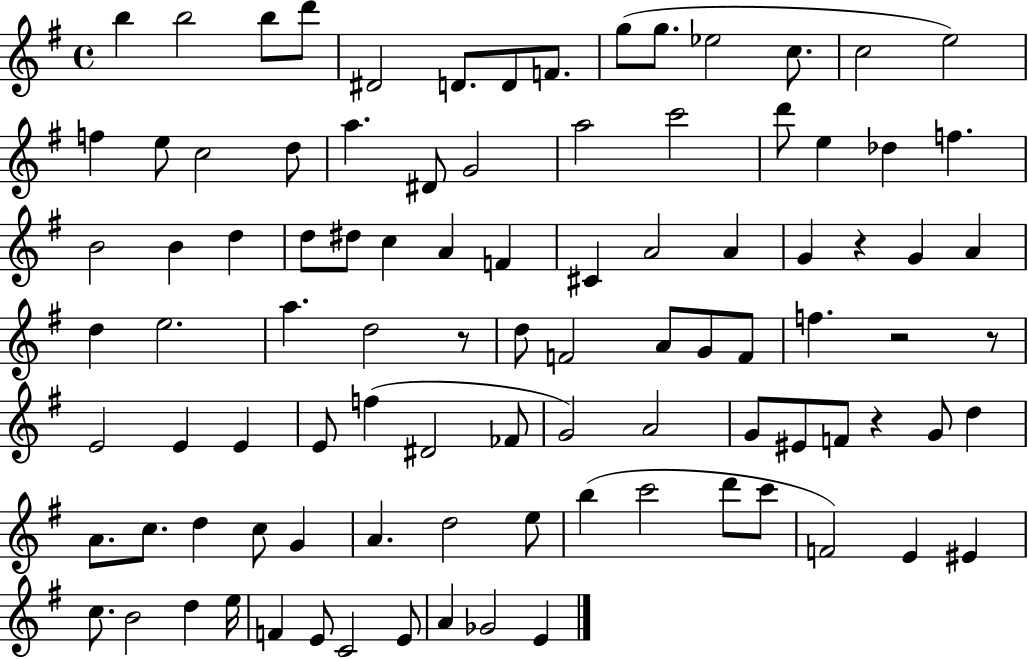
B5/q B5/h B5/e D6/e D#4/h D4/e. D4/e F4/e. G5/e G5/e. Eb5/h C5/e. C5/h E5/h F5/q E5/e C5/h D5/e A5/q. D#4/e G4/h A5/h C6/h D6/e E5/q Db5/q F5/q. B4/h B4/q D5/q D5/e D#5/e C5/q A4/q F4/q C#4/q A4/h A4/q G4/q R/q G4/q A4/q D5/q E5/h. A5/q. D5/h R/e D5/e F4/h A4/e G4/e F4/e F5/q. R/h R/e E4/h E4/q E4/q E4/e F5/q D#4/h Fb4/e G4/h A4/h G4/e E#4/e F4/e R/q G4/e D5/q A4/e. C5/e. D5/q C5/e G4/q A4/q. D5/h E5/e B5/q C6/h D6/e C6/e F4/h E4/q E#4/q C5/e. B4/h D5/q E5/s F4/q E4/e C4/h E4/e A4/q Gb4/h E4/q